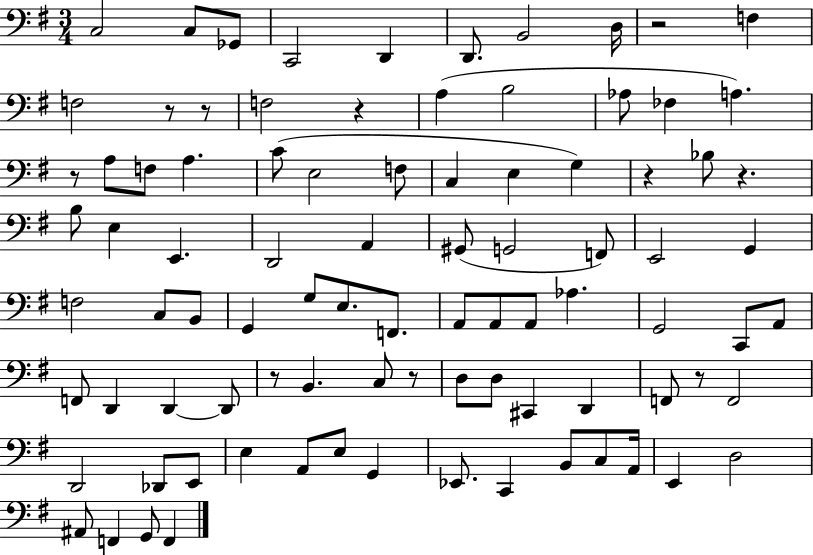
C3/h C3/e Gb2/e C2/h D2/q D2/e. B2/h D3/s R/h F3/q F3/h R/e R/e F3/h R/q A3/q B3/h Ab3/e Fb3/q A3/q. R/e A3/e F3/e A3/q. C4/e E3/h F3/e C3/q E3/q G3/q R/q Bb3/e R/q. B3/e E3/q E2/q. D2/h A2/q G#2/e G2/h F2/e E2/h G2/q F3/h C3/e B2/e G2/q G3/e E3/e. F2/e. A2/e A2/e A2/e Ab3/q. G2/h C2/e A2/e F2/e D2/q D2/q D2/e R/e B2/q. C3/e R/e D3/e D3/e C#2/q D2/q F2/e R/e F2/h D2/h Db2/e E2/e E3/q A2/e E3/e G2/q Eb2/e. C2/q B2/e C3/e A2/s E2/q D3/h A#2/e F2/q G2/e F2/q